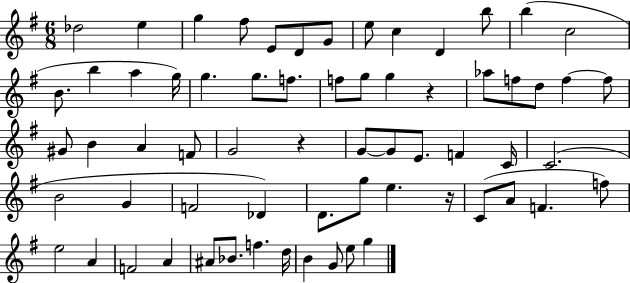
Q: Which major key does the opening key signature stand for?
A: G major